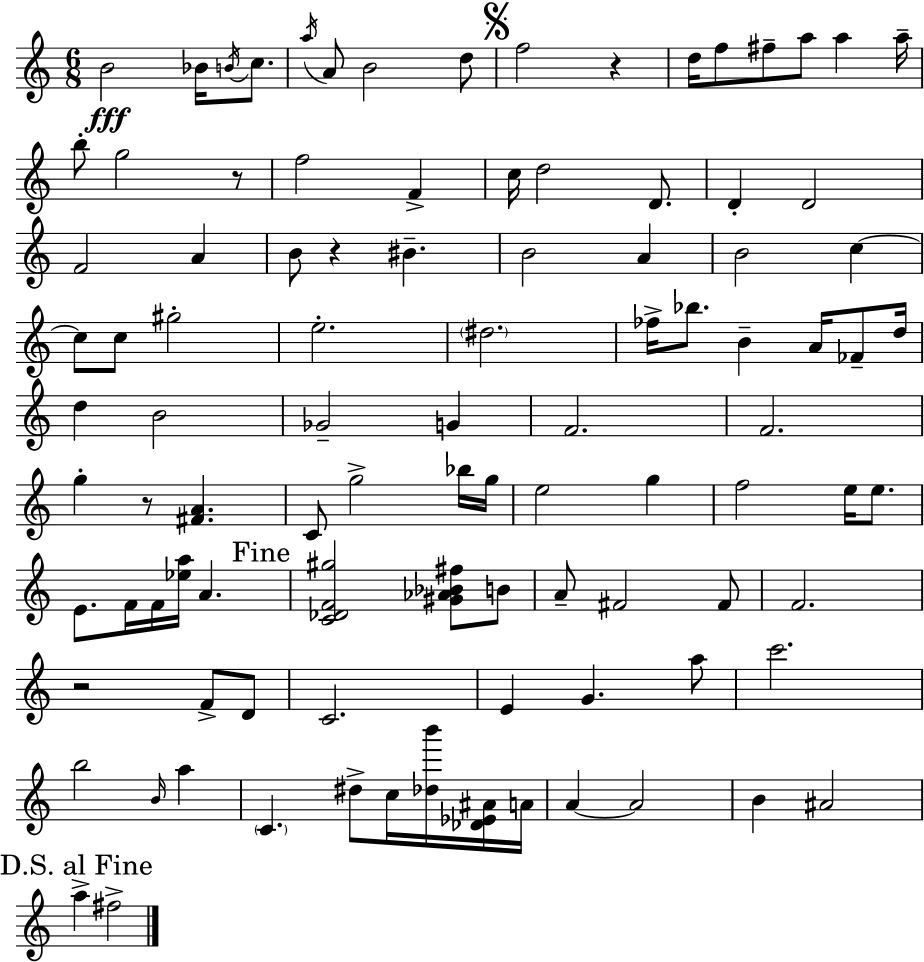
B4/h Bb4/s {B4/s} C5/e. {A5/s} A4/e B4/h D5/e F5/h R/q D5/s F5/e F#5/e A5/e A5/q A5/s B5/e G5/h R/e F5/h F4/q C5/s D5/h D4/e. D4/q D4/h F4/h A4/q B4/e R/q B#4/q. B4/h A4/q B4/h C5/q C5/e C5/e G#5/h E5/h. D#5/h. Fb5/s Bb5/e. B4/q A4/s Fb4/e D5/s D5/q B4/h Gb4/h G4/q F4/h. F4/h. G5/q R/e [F#4,A4]/q. C4/e G5/h Bb5/s G5/s E5/h G5/q F5/h E5/s E5/e. E4/e. F4/s F4/s [Eb5,A5]/s A4/q. [C4,Db4,F4,G#5]/h [G#4,Ab4,Bb4,F#5]/e B4/e A4/e F#4/h F#4/e F4/h. R/h F4/e D4/e C4/h. E4/q G4/q. A5/e C6/h. B5/h {B4/s} A5/q C4/q. D#5/e C5/s [Db5,B6]/s [Db4,Eb4,A#4]/s A4/s A4/q A4/h B4/q A#4/h A5/q F#5/h